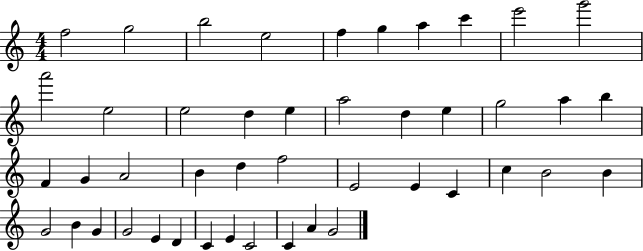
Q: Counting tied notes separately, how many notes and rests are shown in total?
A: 45